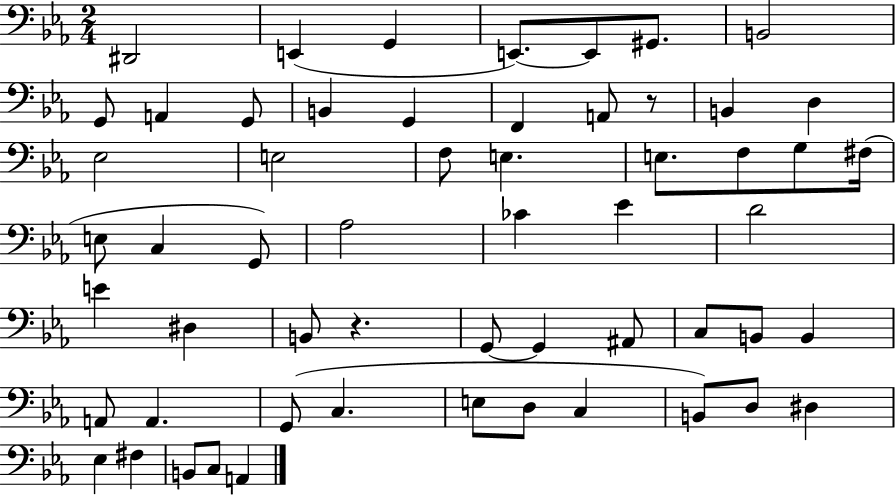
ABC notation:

X:1
T:
M:2/4
L:1/8
K:Eb clef=bass
^D,,4 | (=E,,2 G,,2 | =E,,3/2-) =E,, ^G,,3/2 | =B,,4 |
G,, =A,,2 G,, | =B,,2 G,,2 | F,,2 =A,, z | =B,,2 D,2 |
E,4 | =E,4 | F, =E,3 | =E,3/2 F, G, (^F,/2 |
=E, C,2 G,,) | A,4 | _C2 E2 | D4 |
=E2 ^D,2 | =B,, z3 | G,,- G,,2 ^A,, | C, =B,, =B,,2 |
=A,, =A,,3 | (G,, C,3 | =E, D, C,2 | =B,,) D, ^D,2 |
E,2 ^F,2 | =B,, C, =A,,2 |]